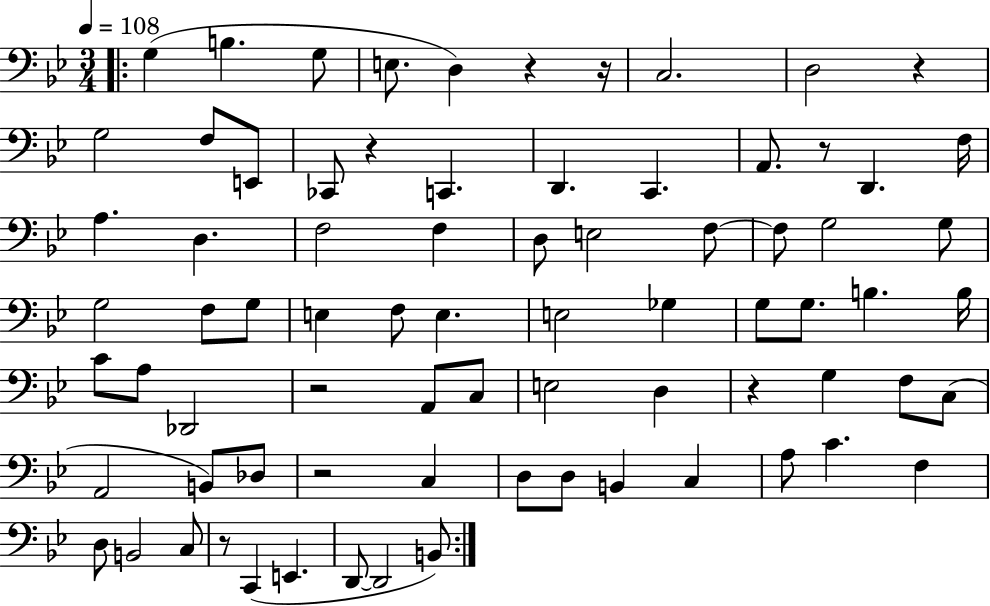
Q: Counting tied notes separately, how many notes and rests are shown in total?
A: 77